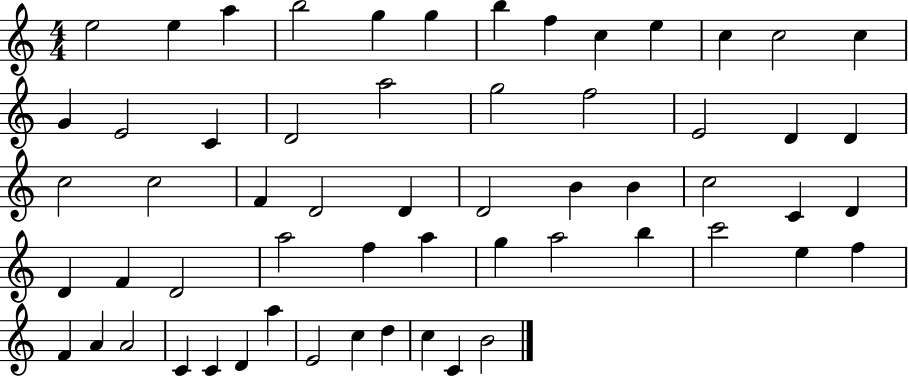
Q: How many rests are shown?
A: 0